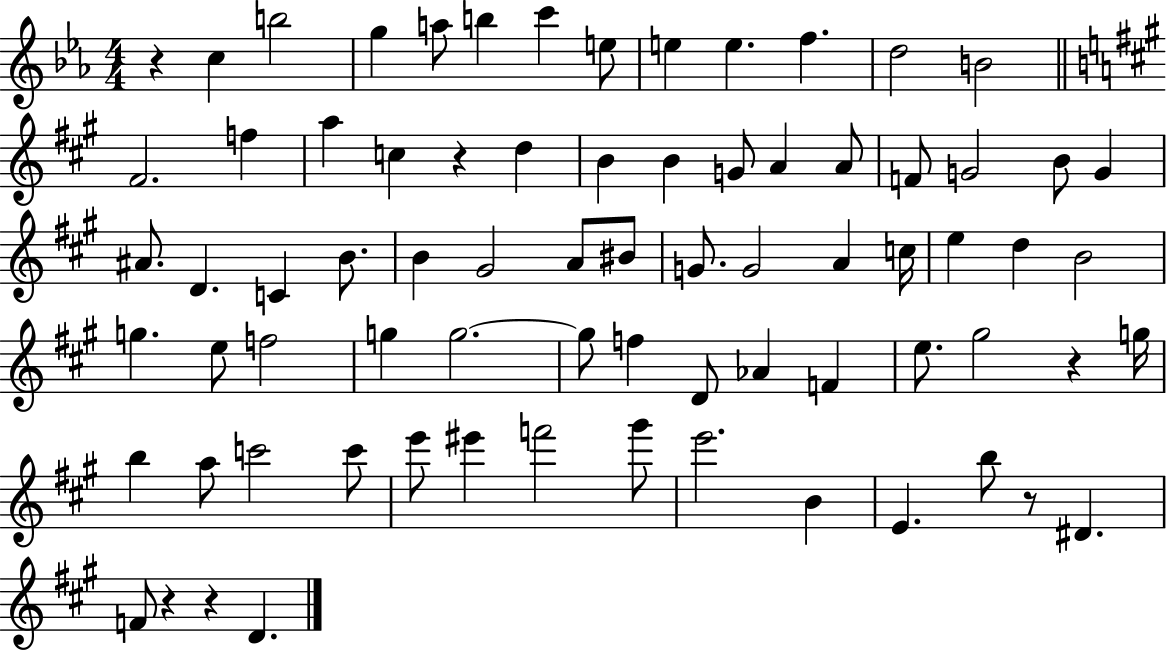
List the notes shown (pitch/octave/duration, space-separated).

R/q C5/q B5/h G5/q A5/e B5/q C6/q E5/e E5/q E5/q. F5/q. D5/h B4/h F#4/h. F5/q A5/q C5/q R/q D5/q B4/q B4/q G4/e A4/q A4/e F4/e G4/h B4/e G4/q A#4/e. D4/q. C4/q B4/e. B4/q G#4/h A4/e B#4/e G4/e. G4/h A4/q C5/s E5/q D5/q B4/h G5/q. E5/e F5/h G5/q G5/h. G5/e F5/q D4/e Ab4/q F4/q E5/e. G#5/h R/q G5/s B5/q A5/e C6/h C6/e E6/e E#6/q F6/h G#6/e E6/h. B4/q E4/q. B5/e R/e D#4/q. F4/e R/q R/q D4/q.